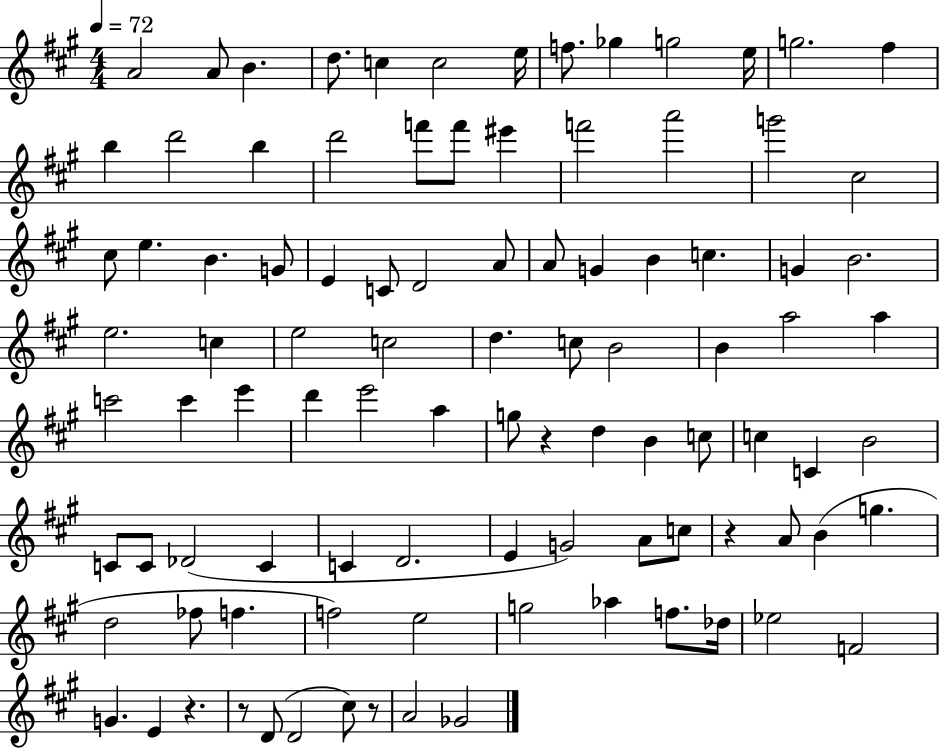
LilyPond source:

{
  \clef treble
  \numericTimeSignature
  \time 4/4
  \key a \major
  \tempo 4 = 72
  a'2 a'8 b'4. | d''8. c''4 c''2 e''16 | f''8. ges''4 g''2 e''16 | g''2. fis''4 | \break b''4 d'''2 b''4 | d'''2 f'''8 f'''8 eis'''4 | f'''2 a'''2 | g'''2 cis''2 | \break cis''8 e''4. b'4. g'8 | e'4 c'8 d'2 a'8 | a'8 g'4 b'4 c''4. | g'4 b'2. | \break e''2. c''4 | e''2 c''2 | d''4. c''8 b'2 | b'4 a''2 a''4 | \break c'''2 c'''4 e'''4 | d'''4 e'''2 a''4 | g''8 r4 d''4 b'4 c''8 | c''4 c'4 b'2 | \break c'8 c'8 des'2( c'4 | c'4 d'2. | e'4 g'2) a'8 c''8 | r4 a'8 b'4( g''4. | \break d''2 fes''8 f''4. | f''2) e''2 | g''2 aes''4 f''8. des''16 | ees''2 f'2 | \break g'4. e'4 r4. | r8 d'8( d'2 cis''8) r8 | a'2 ges'2 | \bar "|."
}